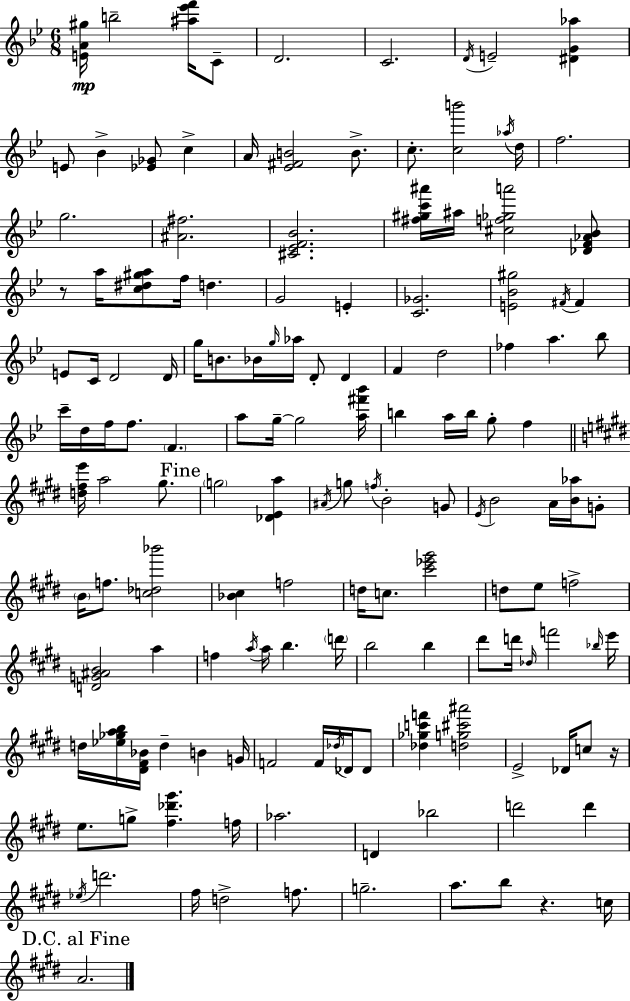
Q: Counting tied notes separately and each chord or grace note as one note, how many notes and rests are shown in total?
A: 147